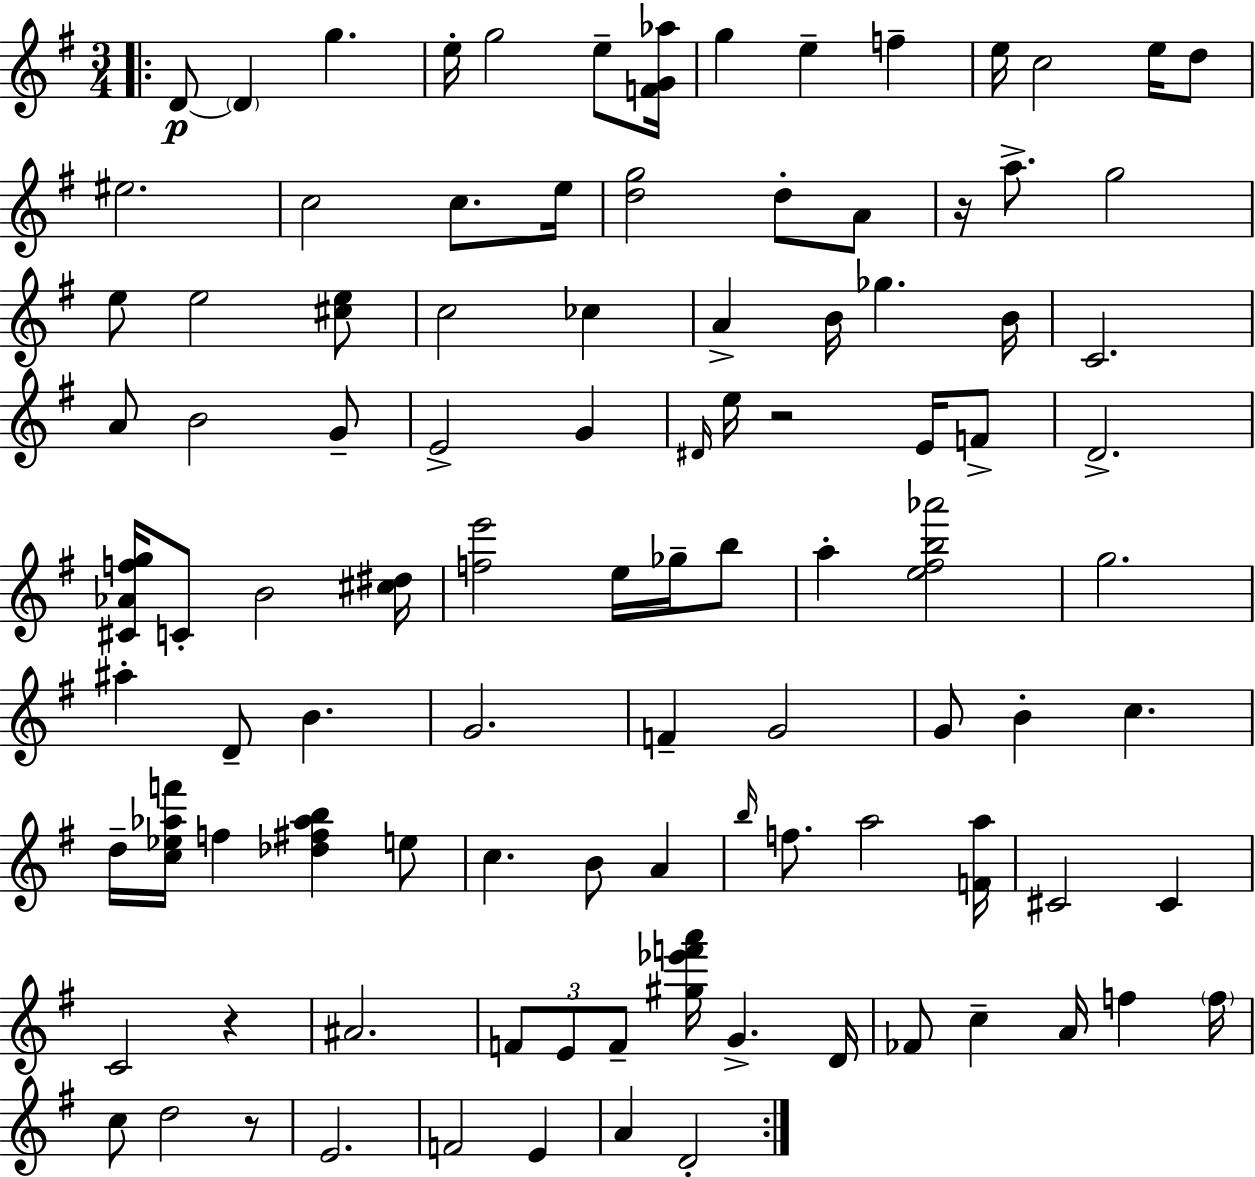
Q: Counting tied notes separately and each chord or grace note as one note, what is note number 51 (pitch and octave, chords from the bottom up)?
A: B5